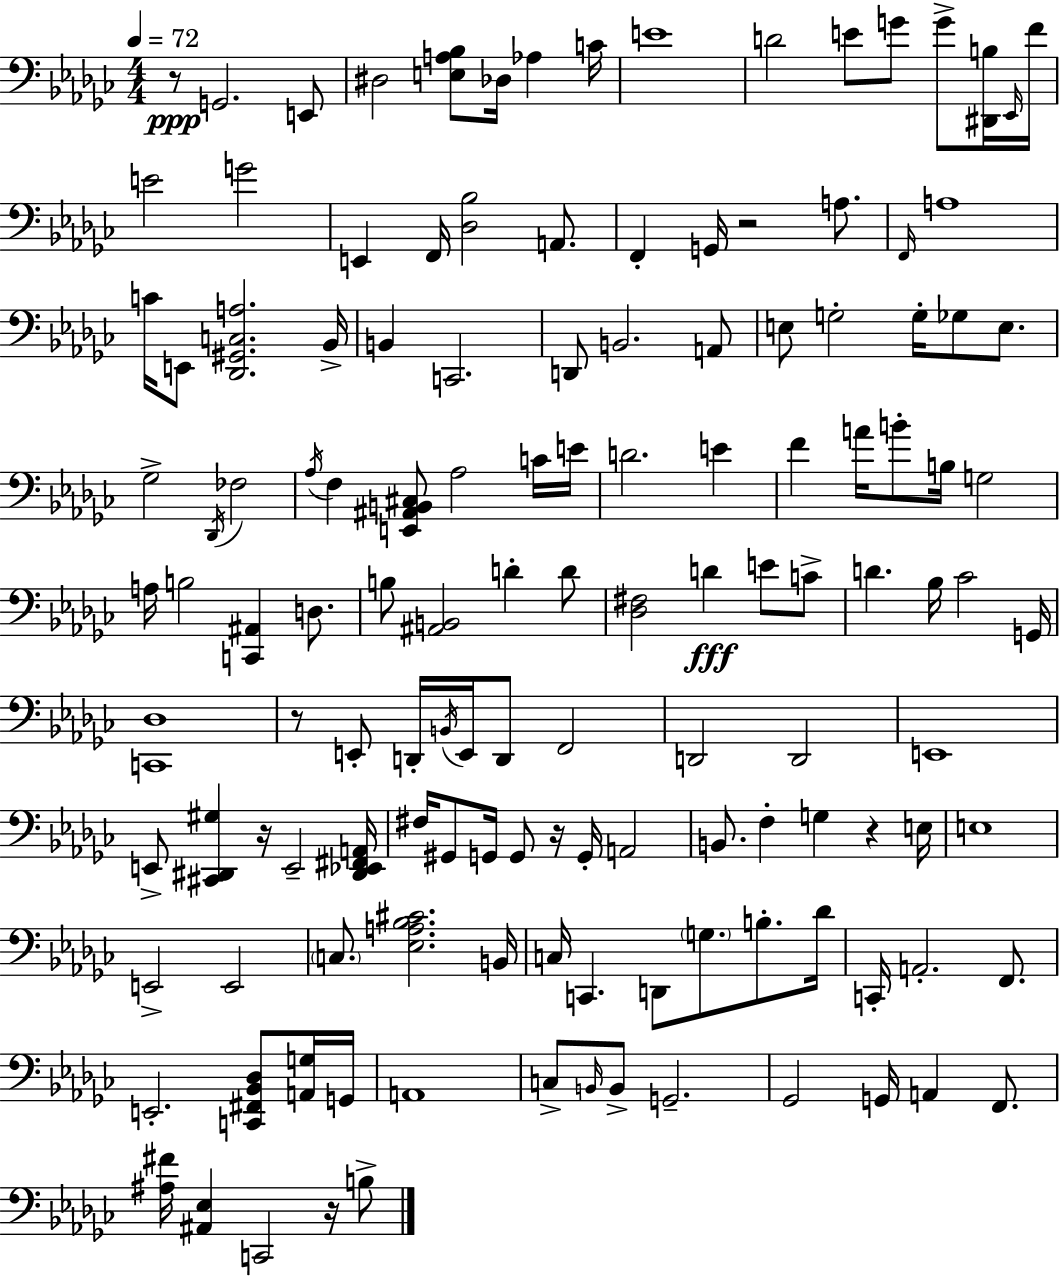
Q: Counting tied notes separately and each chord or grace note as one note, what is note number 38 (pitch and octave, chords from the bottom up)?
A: G3